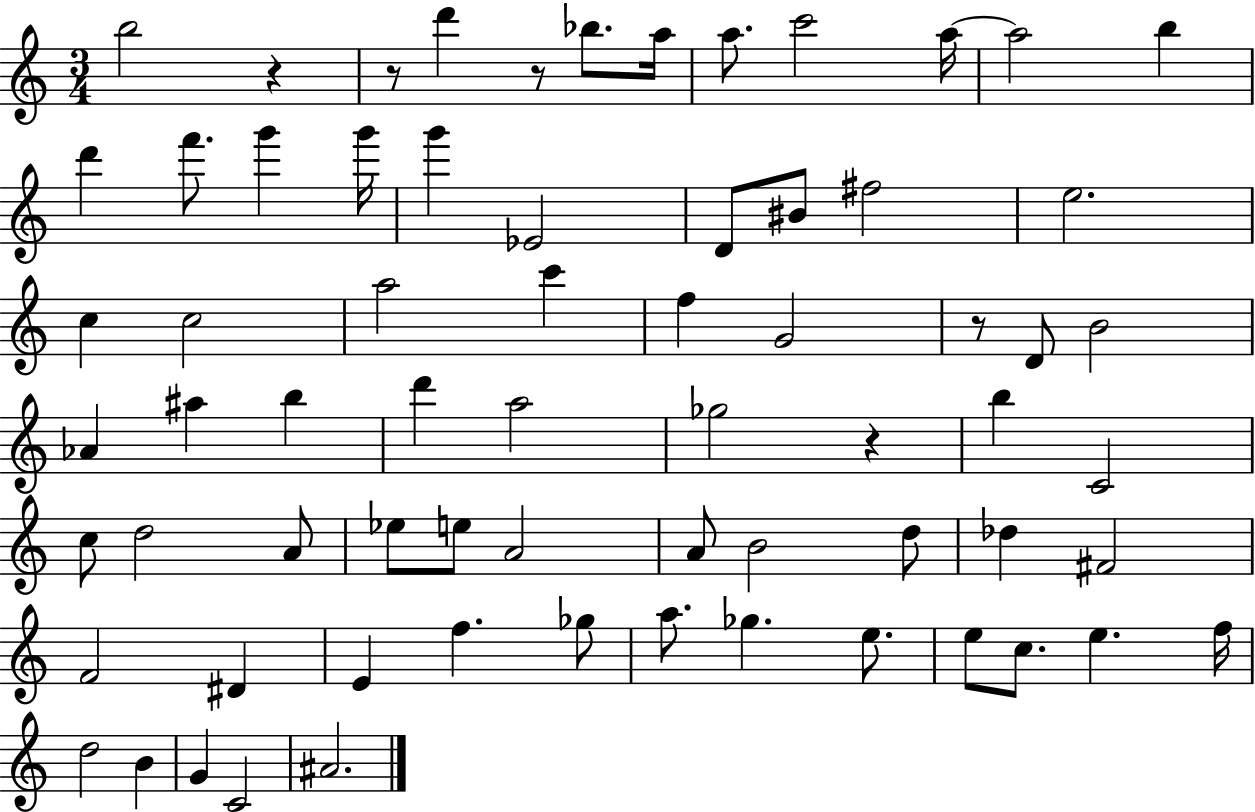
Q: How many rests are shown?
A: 5